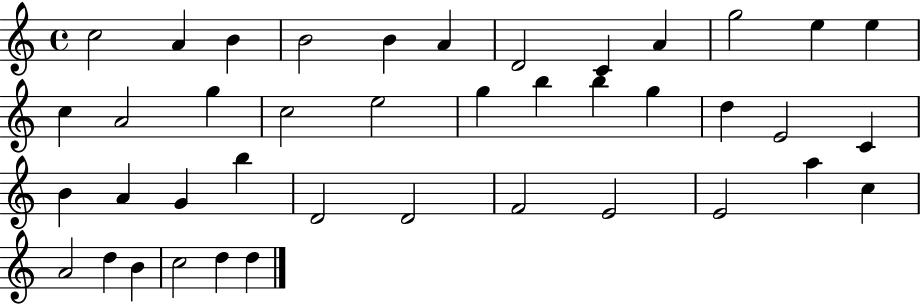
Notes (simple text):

C5/h A4/q B4/q B4/h B4/q A4/q D4/h C4/q A4/q G5/h E5/q E5/q C5/q A4/h G5/q C5/h E5/h G5/q B5/q B5/q G5/q D5/q E4/h C4/q B4/q A4/q G4/q B5/q D4/h D4/h F4/h E4/h E4/h A5/q C5/q A4/h D5/q B4/q C5/h D5/q D5/q